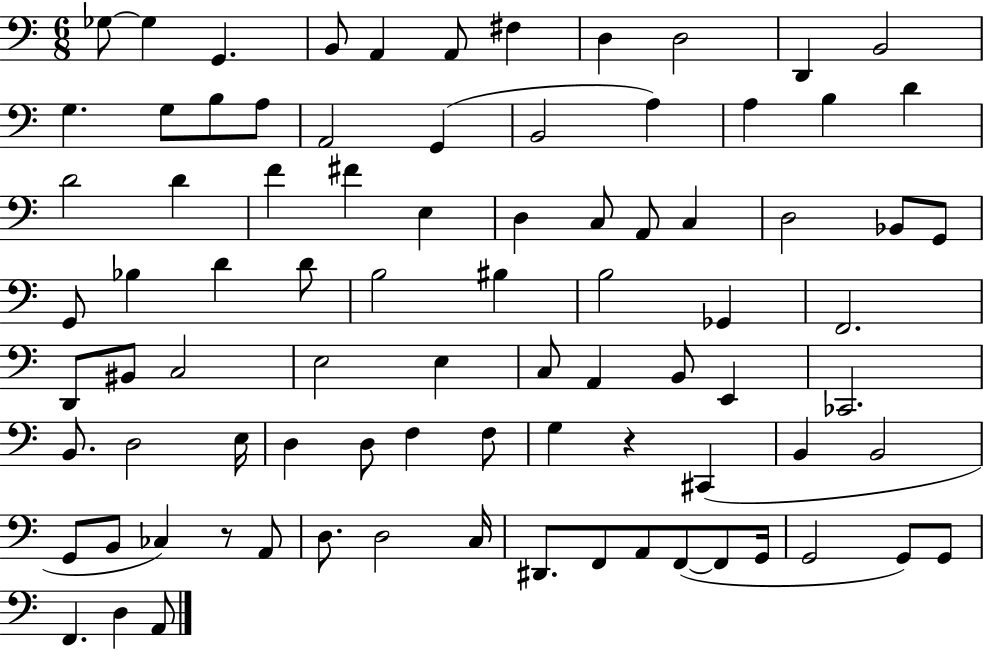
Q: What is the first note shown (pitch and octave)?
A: Gb3